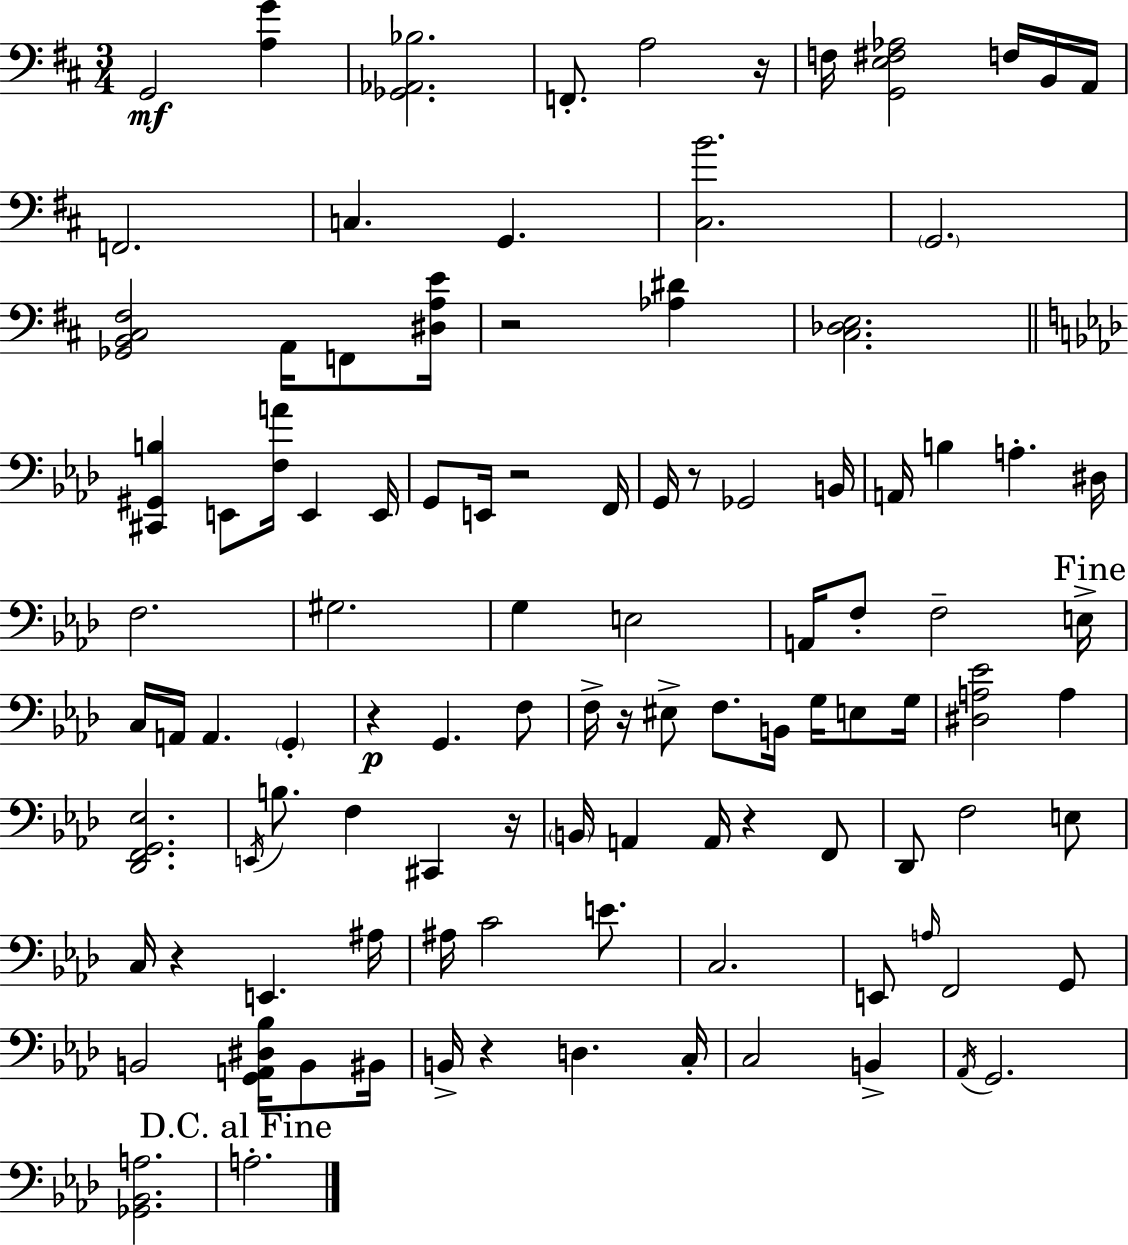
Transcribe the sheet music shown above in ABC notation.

X:1
T:
M:3/4
L:1/8
K:D clef=bass
!mf!G,,4 [A,G]2 | [_G,,_A,,_B,]6 | .=F,,3/2 A,4 z/2 | =F,/2 [G,,E,^F,_A,]4 =F,/2 B,,/2 =A,,/2 |
=F,,6 | =C,3 G,,3 | [C,B]6 | G,,6 |
[_G,,B,,C,F,]4 A,,/2 =F,, [^D,A,E]/2 | z4 [_A,^D]2 | [C,_D,E,]6 ||
K:Ab clef=bass
[^C,,^G,,=B,]2 =E,, [F,=A]/2 =E,,2 =E,,/2 | G,, =E,,/2 z4 F,,/2 | G,,/2 z _G,,4 =B,,/2 | =A,,/2 =B,2 .=A,3 ^D,/2 |
F,6 | ^G,6 | G,2 =E,4 | =A,,/2 .F, !tenuto!F,4 !accent!=E,/2 "^Fine"|
C,/2 =A,,/2 =A,,3 .G,,2 | !p!z2 G,,3 F, | !accent!F,/2 z/2 !accent!^E, F,3/2 =B,,/2 G,/2 =E, G,/2 | [^D,=A,E]4 =A,2 |
[D,,F,,G,,E,]6 | {/=E,,/2} =B,3/2 F,2 ^C,,2 z/2 | =B,,/2 =A,,2 =A,,/2 z2 F,, | D,, F,4 =E, |
C,/2 z2 =E,,3 ^A,/2 | ^A,/2 C4 =E3/2 | C,6 | =E,, {=A,/2} F,,4 G,, |
=B,,4 [G,,=A,,^D,_B,]/2 =B,, ^B,,/2 | !accent!=B,,/2 z2 =D,3 .C,/2 | C,4 !accent!=B,,2 | {/A,,/2} G,,6 |
[_G,,B,,=A,]6 | .=A,6 "^D.C. al Fine"|]